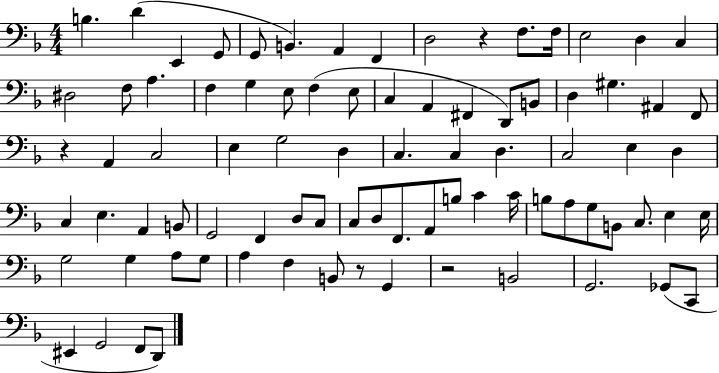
{
  \clef bass
  \numericTimeSignature
  \time 4/4
  \key f \major
  b4. d'4( e,4 g,8 | g,8 b,4.) a,4 f,4 | d2 r4 f8. f16 | e2 d4 c4 | \break dis2 f8 a4. | f4 g4 e8 f4( e8 | c4 a,4 fis,4 d,8) b,8 | d4 gis4. ais,4 f,8 | \break r4 a,4 c2 | e4 g2 d4 | c4. c4 d4. | c2 e4 d4 | \break c4 e4. a,4 b,8 | g,2 f,4 d8 c8 | c8 d8 f,8. a,8 b8 c'4 c'16 | b8 a8 g8 b,8 c8. e4 e16 | \break g2 g4 a8 g8 | a4 f4 b,8 r8 g,4 | r2 b,2 | g,2. ges,8( c,8 | \break eis,4 g,2 f,8 d,8) | \bar "|."
}